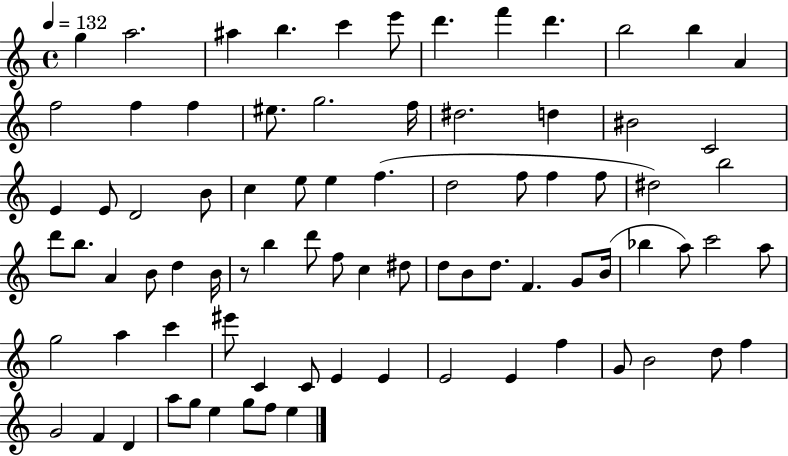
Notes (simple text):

G5/q A5/h. A#5/q B5/q. C6/q E6/e D6/q. F6/q D6/q. B5/h B5/q A4/q F5/h F5/q F5/q E#5/e. G5/h. F5/s D#5/h. D5/q B#4/h C4/h E4/q E4/e D4/h B4/e C5/q E5/e E5/q F5/q. D5/h F5/e F5/q F5/e D#5/h B5/h D6/e B5/e. A4/q B4/e D5/q B4/s R/e B5/q D6/e F5/e C5/q D#5/e D5/e B4/e D5/e. F4/q. G4/e B4/s Bb5/q A5/e C6/h A5/e G5/h A5/q C6/q E#6/e C4/q C4/e E4/q E4/q E4/h E4/q F5/q G4/e B4/h D5/e F5/q G4/h F4/q D4/q A5/e G5/e E5/q G5/e F5/e E5/q